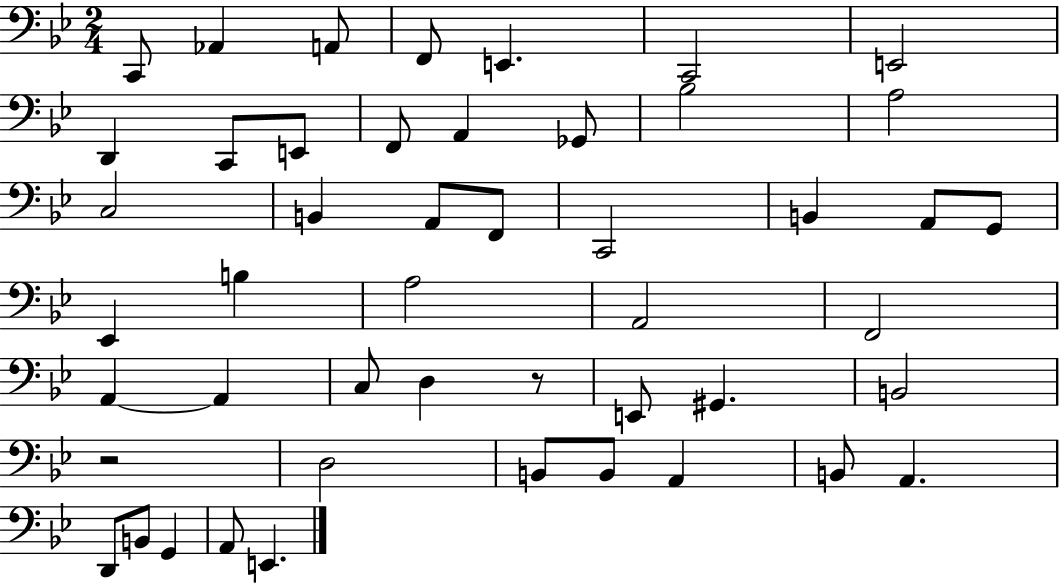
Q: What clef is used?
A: bass